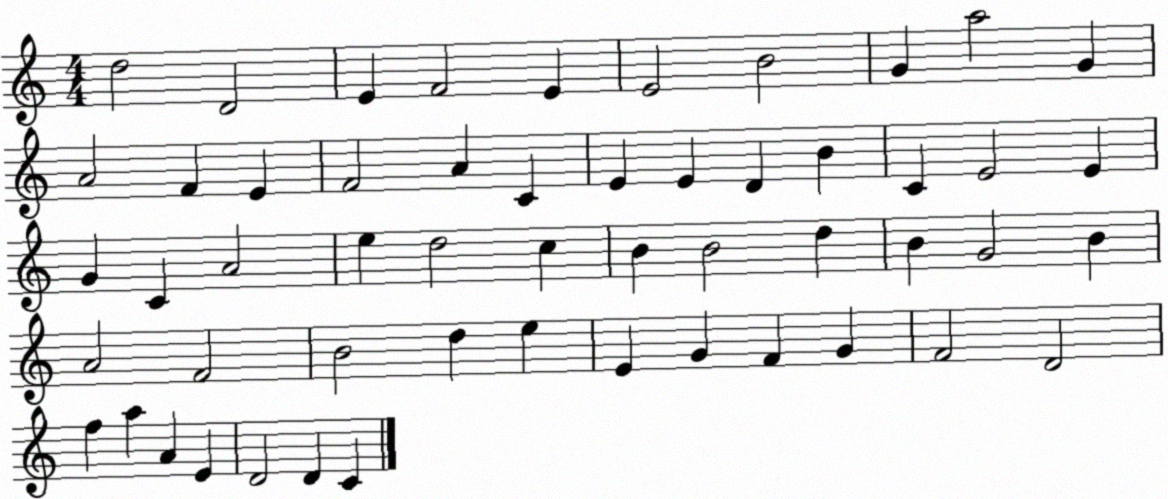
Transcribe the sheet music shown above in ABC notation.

X:1
T:
M:4/4
L:1/8
K:C
d4 D4 | E2 F4 E2 | E4 B4 | G2 a4 G2 |
A4 F2 E2 | F4 A2 C2 | E2 E2 D2 B2 | C2 E4 E2 |
G2 C2 A4 | e2 d4 c2 | B2 B4 d2 | B2 G4 B2 |
A4 F4 | B4 d2 e2 | E2 G2 F2 G2 | F4 D4 |
f2 a2 A2 E2 | D4 D2 C2 |]